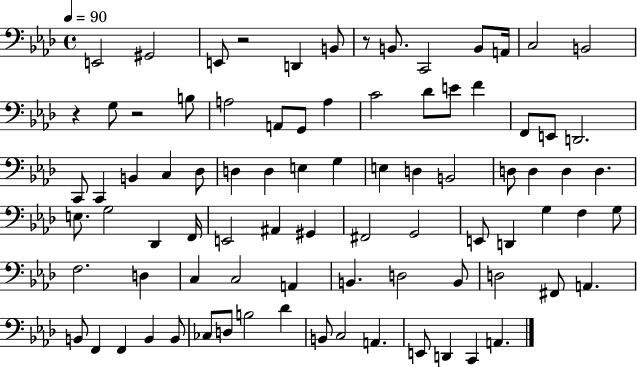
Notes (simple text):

E2/h G#2/h E2/e R/h D2/q B2/e R/e B2/e. C2/h B2/e A2/s C3/h B2/h R/q G3/e R/h B3/e A3/h A2/e G2/e A3/q C4/h Db4/e E4/e F4/q F2/e E2/e D2/h. C2/e C2/q B2/q C3/q Db3/e D3/q D3/q E3/q G3/q E3/q D3/q B2/h D3/e D3/q D3/q D3/q. E3/e. G3/h Db2/q F2/s E2/h A#2/q G#2/q F#2/h G2/h E2/e D2/q G3/q F3/q G3/e F3/h. D3/q C3/q C3/h A2/q B2/q. D3/h B2/e D3/h F#2/e A2/q. B2/e F2/q F2/q B2/q B2/e Cb3/e D3/e B3/h Db4/q B2/e C3/h A2/q. E2/e D2/q C2/q A2/q.